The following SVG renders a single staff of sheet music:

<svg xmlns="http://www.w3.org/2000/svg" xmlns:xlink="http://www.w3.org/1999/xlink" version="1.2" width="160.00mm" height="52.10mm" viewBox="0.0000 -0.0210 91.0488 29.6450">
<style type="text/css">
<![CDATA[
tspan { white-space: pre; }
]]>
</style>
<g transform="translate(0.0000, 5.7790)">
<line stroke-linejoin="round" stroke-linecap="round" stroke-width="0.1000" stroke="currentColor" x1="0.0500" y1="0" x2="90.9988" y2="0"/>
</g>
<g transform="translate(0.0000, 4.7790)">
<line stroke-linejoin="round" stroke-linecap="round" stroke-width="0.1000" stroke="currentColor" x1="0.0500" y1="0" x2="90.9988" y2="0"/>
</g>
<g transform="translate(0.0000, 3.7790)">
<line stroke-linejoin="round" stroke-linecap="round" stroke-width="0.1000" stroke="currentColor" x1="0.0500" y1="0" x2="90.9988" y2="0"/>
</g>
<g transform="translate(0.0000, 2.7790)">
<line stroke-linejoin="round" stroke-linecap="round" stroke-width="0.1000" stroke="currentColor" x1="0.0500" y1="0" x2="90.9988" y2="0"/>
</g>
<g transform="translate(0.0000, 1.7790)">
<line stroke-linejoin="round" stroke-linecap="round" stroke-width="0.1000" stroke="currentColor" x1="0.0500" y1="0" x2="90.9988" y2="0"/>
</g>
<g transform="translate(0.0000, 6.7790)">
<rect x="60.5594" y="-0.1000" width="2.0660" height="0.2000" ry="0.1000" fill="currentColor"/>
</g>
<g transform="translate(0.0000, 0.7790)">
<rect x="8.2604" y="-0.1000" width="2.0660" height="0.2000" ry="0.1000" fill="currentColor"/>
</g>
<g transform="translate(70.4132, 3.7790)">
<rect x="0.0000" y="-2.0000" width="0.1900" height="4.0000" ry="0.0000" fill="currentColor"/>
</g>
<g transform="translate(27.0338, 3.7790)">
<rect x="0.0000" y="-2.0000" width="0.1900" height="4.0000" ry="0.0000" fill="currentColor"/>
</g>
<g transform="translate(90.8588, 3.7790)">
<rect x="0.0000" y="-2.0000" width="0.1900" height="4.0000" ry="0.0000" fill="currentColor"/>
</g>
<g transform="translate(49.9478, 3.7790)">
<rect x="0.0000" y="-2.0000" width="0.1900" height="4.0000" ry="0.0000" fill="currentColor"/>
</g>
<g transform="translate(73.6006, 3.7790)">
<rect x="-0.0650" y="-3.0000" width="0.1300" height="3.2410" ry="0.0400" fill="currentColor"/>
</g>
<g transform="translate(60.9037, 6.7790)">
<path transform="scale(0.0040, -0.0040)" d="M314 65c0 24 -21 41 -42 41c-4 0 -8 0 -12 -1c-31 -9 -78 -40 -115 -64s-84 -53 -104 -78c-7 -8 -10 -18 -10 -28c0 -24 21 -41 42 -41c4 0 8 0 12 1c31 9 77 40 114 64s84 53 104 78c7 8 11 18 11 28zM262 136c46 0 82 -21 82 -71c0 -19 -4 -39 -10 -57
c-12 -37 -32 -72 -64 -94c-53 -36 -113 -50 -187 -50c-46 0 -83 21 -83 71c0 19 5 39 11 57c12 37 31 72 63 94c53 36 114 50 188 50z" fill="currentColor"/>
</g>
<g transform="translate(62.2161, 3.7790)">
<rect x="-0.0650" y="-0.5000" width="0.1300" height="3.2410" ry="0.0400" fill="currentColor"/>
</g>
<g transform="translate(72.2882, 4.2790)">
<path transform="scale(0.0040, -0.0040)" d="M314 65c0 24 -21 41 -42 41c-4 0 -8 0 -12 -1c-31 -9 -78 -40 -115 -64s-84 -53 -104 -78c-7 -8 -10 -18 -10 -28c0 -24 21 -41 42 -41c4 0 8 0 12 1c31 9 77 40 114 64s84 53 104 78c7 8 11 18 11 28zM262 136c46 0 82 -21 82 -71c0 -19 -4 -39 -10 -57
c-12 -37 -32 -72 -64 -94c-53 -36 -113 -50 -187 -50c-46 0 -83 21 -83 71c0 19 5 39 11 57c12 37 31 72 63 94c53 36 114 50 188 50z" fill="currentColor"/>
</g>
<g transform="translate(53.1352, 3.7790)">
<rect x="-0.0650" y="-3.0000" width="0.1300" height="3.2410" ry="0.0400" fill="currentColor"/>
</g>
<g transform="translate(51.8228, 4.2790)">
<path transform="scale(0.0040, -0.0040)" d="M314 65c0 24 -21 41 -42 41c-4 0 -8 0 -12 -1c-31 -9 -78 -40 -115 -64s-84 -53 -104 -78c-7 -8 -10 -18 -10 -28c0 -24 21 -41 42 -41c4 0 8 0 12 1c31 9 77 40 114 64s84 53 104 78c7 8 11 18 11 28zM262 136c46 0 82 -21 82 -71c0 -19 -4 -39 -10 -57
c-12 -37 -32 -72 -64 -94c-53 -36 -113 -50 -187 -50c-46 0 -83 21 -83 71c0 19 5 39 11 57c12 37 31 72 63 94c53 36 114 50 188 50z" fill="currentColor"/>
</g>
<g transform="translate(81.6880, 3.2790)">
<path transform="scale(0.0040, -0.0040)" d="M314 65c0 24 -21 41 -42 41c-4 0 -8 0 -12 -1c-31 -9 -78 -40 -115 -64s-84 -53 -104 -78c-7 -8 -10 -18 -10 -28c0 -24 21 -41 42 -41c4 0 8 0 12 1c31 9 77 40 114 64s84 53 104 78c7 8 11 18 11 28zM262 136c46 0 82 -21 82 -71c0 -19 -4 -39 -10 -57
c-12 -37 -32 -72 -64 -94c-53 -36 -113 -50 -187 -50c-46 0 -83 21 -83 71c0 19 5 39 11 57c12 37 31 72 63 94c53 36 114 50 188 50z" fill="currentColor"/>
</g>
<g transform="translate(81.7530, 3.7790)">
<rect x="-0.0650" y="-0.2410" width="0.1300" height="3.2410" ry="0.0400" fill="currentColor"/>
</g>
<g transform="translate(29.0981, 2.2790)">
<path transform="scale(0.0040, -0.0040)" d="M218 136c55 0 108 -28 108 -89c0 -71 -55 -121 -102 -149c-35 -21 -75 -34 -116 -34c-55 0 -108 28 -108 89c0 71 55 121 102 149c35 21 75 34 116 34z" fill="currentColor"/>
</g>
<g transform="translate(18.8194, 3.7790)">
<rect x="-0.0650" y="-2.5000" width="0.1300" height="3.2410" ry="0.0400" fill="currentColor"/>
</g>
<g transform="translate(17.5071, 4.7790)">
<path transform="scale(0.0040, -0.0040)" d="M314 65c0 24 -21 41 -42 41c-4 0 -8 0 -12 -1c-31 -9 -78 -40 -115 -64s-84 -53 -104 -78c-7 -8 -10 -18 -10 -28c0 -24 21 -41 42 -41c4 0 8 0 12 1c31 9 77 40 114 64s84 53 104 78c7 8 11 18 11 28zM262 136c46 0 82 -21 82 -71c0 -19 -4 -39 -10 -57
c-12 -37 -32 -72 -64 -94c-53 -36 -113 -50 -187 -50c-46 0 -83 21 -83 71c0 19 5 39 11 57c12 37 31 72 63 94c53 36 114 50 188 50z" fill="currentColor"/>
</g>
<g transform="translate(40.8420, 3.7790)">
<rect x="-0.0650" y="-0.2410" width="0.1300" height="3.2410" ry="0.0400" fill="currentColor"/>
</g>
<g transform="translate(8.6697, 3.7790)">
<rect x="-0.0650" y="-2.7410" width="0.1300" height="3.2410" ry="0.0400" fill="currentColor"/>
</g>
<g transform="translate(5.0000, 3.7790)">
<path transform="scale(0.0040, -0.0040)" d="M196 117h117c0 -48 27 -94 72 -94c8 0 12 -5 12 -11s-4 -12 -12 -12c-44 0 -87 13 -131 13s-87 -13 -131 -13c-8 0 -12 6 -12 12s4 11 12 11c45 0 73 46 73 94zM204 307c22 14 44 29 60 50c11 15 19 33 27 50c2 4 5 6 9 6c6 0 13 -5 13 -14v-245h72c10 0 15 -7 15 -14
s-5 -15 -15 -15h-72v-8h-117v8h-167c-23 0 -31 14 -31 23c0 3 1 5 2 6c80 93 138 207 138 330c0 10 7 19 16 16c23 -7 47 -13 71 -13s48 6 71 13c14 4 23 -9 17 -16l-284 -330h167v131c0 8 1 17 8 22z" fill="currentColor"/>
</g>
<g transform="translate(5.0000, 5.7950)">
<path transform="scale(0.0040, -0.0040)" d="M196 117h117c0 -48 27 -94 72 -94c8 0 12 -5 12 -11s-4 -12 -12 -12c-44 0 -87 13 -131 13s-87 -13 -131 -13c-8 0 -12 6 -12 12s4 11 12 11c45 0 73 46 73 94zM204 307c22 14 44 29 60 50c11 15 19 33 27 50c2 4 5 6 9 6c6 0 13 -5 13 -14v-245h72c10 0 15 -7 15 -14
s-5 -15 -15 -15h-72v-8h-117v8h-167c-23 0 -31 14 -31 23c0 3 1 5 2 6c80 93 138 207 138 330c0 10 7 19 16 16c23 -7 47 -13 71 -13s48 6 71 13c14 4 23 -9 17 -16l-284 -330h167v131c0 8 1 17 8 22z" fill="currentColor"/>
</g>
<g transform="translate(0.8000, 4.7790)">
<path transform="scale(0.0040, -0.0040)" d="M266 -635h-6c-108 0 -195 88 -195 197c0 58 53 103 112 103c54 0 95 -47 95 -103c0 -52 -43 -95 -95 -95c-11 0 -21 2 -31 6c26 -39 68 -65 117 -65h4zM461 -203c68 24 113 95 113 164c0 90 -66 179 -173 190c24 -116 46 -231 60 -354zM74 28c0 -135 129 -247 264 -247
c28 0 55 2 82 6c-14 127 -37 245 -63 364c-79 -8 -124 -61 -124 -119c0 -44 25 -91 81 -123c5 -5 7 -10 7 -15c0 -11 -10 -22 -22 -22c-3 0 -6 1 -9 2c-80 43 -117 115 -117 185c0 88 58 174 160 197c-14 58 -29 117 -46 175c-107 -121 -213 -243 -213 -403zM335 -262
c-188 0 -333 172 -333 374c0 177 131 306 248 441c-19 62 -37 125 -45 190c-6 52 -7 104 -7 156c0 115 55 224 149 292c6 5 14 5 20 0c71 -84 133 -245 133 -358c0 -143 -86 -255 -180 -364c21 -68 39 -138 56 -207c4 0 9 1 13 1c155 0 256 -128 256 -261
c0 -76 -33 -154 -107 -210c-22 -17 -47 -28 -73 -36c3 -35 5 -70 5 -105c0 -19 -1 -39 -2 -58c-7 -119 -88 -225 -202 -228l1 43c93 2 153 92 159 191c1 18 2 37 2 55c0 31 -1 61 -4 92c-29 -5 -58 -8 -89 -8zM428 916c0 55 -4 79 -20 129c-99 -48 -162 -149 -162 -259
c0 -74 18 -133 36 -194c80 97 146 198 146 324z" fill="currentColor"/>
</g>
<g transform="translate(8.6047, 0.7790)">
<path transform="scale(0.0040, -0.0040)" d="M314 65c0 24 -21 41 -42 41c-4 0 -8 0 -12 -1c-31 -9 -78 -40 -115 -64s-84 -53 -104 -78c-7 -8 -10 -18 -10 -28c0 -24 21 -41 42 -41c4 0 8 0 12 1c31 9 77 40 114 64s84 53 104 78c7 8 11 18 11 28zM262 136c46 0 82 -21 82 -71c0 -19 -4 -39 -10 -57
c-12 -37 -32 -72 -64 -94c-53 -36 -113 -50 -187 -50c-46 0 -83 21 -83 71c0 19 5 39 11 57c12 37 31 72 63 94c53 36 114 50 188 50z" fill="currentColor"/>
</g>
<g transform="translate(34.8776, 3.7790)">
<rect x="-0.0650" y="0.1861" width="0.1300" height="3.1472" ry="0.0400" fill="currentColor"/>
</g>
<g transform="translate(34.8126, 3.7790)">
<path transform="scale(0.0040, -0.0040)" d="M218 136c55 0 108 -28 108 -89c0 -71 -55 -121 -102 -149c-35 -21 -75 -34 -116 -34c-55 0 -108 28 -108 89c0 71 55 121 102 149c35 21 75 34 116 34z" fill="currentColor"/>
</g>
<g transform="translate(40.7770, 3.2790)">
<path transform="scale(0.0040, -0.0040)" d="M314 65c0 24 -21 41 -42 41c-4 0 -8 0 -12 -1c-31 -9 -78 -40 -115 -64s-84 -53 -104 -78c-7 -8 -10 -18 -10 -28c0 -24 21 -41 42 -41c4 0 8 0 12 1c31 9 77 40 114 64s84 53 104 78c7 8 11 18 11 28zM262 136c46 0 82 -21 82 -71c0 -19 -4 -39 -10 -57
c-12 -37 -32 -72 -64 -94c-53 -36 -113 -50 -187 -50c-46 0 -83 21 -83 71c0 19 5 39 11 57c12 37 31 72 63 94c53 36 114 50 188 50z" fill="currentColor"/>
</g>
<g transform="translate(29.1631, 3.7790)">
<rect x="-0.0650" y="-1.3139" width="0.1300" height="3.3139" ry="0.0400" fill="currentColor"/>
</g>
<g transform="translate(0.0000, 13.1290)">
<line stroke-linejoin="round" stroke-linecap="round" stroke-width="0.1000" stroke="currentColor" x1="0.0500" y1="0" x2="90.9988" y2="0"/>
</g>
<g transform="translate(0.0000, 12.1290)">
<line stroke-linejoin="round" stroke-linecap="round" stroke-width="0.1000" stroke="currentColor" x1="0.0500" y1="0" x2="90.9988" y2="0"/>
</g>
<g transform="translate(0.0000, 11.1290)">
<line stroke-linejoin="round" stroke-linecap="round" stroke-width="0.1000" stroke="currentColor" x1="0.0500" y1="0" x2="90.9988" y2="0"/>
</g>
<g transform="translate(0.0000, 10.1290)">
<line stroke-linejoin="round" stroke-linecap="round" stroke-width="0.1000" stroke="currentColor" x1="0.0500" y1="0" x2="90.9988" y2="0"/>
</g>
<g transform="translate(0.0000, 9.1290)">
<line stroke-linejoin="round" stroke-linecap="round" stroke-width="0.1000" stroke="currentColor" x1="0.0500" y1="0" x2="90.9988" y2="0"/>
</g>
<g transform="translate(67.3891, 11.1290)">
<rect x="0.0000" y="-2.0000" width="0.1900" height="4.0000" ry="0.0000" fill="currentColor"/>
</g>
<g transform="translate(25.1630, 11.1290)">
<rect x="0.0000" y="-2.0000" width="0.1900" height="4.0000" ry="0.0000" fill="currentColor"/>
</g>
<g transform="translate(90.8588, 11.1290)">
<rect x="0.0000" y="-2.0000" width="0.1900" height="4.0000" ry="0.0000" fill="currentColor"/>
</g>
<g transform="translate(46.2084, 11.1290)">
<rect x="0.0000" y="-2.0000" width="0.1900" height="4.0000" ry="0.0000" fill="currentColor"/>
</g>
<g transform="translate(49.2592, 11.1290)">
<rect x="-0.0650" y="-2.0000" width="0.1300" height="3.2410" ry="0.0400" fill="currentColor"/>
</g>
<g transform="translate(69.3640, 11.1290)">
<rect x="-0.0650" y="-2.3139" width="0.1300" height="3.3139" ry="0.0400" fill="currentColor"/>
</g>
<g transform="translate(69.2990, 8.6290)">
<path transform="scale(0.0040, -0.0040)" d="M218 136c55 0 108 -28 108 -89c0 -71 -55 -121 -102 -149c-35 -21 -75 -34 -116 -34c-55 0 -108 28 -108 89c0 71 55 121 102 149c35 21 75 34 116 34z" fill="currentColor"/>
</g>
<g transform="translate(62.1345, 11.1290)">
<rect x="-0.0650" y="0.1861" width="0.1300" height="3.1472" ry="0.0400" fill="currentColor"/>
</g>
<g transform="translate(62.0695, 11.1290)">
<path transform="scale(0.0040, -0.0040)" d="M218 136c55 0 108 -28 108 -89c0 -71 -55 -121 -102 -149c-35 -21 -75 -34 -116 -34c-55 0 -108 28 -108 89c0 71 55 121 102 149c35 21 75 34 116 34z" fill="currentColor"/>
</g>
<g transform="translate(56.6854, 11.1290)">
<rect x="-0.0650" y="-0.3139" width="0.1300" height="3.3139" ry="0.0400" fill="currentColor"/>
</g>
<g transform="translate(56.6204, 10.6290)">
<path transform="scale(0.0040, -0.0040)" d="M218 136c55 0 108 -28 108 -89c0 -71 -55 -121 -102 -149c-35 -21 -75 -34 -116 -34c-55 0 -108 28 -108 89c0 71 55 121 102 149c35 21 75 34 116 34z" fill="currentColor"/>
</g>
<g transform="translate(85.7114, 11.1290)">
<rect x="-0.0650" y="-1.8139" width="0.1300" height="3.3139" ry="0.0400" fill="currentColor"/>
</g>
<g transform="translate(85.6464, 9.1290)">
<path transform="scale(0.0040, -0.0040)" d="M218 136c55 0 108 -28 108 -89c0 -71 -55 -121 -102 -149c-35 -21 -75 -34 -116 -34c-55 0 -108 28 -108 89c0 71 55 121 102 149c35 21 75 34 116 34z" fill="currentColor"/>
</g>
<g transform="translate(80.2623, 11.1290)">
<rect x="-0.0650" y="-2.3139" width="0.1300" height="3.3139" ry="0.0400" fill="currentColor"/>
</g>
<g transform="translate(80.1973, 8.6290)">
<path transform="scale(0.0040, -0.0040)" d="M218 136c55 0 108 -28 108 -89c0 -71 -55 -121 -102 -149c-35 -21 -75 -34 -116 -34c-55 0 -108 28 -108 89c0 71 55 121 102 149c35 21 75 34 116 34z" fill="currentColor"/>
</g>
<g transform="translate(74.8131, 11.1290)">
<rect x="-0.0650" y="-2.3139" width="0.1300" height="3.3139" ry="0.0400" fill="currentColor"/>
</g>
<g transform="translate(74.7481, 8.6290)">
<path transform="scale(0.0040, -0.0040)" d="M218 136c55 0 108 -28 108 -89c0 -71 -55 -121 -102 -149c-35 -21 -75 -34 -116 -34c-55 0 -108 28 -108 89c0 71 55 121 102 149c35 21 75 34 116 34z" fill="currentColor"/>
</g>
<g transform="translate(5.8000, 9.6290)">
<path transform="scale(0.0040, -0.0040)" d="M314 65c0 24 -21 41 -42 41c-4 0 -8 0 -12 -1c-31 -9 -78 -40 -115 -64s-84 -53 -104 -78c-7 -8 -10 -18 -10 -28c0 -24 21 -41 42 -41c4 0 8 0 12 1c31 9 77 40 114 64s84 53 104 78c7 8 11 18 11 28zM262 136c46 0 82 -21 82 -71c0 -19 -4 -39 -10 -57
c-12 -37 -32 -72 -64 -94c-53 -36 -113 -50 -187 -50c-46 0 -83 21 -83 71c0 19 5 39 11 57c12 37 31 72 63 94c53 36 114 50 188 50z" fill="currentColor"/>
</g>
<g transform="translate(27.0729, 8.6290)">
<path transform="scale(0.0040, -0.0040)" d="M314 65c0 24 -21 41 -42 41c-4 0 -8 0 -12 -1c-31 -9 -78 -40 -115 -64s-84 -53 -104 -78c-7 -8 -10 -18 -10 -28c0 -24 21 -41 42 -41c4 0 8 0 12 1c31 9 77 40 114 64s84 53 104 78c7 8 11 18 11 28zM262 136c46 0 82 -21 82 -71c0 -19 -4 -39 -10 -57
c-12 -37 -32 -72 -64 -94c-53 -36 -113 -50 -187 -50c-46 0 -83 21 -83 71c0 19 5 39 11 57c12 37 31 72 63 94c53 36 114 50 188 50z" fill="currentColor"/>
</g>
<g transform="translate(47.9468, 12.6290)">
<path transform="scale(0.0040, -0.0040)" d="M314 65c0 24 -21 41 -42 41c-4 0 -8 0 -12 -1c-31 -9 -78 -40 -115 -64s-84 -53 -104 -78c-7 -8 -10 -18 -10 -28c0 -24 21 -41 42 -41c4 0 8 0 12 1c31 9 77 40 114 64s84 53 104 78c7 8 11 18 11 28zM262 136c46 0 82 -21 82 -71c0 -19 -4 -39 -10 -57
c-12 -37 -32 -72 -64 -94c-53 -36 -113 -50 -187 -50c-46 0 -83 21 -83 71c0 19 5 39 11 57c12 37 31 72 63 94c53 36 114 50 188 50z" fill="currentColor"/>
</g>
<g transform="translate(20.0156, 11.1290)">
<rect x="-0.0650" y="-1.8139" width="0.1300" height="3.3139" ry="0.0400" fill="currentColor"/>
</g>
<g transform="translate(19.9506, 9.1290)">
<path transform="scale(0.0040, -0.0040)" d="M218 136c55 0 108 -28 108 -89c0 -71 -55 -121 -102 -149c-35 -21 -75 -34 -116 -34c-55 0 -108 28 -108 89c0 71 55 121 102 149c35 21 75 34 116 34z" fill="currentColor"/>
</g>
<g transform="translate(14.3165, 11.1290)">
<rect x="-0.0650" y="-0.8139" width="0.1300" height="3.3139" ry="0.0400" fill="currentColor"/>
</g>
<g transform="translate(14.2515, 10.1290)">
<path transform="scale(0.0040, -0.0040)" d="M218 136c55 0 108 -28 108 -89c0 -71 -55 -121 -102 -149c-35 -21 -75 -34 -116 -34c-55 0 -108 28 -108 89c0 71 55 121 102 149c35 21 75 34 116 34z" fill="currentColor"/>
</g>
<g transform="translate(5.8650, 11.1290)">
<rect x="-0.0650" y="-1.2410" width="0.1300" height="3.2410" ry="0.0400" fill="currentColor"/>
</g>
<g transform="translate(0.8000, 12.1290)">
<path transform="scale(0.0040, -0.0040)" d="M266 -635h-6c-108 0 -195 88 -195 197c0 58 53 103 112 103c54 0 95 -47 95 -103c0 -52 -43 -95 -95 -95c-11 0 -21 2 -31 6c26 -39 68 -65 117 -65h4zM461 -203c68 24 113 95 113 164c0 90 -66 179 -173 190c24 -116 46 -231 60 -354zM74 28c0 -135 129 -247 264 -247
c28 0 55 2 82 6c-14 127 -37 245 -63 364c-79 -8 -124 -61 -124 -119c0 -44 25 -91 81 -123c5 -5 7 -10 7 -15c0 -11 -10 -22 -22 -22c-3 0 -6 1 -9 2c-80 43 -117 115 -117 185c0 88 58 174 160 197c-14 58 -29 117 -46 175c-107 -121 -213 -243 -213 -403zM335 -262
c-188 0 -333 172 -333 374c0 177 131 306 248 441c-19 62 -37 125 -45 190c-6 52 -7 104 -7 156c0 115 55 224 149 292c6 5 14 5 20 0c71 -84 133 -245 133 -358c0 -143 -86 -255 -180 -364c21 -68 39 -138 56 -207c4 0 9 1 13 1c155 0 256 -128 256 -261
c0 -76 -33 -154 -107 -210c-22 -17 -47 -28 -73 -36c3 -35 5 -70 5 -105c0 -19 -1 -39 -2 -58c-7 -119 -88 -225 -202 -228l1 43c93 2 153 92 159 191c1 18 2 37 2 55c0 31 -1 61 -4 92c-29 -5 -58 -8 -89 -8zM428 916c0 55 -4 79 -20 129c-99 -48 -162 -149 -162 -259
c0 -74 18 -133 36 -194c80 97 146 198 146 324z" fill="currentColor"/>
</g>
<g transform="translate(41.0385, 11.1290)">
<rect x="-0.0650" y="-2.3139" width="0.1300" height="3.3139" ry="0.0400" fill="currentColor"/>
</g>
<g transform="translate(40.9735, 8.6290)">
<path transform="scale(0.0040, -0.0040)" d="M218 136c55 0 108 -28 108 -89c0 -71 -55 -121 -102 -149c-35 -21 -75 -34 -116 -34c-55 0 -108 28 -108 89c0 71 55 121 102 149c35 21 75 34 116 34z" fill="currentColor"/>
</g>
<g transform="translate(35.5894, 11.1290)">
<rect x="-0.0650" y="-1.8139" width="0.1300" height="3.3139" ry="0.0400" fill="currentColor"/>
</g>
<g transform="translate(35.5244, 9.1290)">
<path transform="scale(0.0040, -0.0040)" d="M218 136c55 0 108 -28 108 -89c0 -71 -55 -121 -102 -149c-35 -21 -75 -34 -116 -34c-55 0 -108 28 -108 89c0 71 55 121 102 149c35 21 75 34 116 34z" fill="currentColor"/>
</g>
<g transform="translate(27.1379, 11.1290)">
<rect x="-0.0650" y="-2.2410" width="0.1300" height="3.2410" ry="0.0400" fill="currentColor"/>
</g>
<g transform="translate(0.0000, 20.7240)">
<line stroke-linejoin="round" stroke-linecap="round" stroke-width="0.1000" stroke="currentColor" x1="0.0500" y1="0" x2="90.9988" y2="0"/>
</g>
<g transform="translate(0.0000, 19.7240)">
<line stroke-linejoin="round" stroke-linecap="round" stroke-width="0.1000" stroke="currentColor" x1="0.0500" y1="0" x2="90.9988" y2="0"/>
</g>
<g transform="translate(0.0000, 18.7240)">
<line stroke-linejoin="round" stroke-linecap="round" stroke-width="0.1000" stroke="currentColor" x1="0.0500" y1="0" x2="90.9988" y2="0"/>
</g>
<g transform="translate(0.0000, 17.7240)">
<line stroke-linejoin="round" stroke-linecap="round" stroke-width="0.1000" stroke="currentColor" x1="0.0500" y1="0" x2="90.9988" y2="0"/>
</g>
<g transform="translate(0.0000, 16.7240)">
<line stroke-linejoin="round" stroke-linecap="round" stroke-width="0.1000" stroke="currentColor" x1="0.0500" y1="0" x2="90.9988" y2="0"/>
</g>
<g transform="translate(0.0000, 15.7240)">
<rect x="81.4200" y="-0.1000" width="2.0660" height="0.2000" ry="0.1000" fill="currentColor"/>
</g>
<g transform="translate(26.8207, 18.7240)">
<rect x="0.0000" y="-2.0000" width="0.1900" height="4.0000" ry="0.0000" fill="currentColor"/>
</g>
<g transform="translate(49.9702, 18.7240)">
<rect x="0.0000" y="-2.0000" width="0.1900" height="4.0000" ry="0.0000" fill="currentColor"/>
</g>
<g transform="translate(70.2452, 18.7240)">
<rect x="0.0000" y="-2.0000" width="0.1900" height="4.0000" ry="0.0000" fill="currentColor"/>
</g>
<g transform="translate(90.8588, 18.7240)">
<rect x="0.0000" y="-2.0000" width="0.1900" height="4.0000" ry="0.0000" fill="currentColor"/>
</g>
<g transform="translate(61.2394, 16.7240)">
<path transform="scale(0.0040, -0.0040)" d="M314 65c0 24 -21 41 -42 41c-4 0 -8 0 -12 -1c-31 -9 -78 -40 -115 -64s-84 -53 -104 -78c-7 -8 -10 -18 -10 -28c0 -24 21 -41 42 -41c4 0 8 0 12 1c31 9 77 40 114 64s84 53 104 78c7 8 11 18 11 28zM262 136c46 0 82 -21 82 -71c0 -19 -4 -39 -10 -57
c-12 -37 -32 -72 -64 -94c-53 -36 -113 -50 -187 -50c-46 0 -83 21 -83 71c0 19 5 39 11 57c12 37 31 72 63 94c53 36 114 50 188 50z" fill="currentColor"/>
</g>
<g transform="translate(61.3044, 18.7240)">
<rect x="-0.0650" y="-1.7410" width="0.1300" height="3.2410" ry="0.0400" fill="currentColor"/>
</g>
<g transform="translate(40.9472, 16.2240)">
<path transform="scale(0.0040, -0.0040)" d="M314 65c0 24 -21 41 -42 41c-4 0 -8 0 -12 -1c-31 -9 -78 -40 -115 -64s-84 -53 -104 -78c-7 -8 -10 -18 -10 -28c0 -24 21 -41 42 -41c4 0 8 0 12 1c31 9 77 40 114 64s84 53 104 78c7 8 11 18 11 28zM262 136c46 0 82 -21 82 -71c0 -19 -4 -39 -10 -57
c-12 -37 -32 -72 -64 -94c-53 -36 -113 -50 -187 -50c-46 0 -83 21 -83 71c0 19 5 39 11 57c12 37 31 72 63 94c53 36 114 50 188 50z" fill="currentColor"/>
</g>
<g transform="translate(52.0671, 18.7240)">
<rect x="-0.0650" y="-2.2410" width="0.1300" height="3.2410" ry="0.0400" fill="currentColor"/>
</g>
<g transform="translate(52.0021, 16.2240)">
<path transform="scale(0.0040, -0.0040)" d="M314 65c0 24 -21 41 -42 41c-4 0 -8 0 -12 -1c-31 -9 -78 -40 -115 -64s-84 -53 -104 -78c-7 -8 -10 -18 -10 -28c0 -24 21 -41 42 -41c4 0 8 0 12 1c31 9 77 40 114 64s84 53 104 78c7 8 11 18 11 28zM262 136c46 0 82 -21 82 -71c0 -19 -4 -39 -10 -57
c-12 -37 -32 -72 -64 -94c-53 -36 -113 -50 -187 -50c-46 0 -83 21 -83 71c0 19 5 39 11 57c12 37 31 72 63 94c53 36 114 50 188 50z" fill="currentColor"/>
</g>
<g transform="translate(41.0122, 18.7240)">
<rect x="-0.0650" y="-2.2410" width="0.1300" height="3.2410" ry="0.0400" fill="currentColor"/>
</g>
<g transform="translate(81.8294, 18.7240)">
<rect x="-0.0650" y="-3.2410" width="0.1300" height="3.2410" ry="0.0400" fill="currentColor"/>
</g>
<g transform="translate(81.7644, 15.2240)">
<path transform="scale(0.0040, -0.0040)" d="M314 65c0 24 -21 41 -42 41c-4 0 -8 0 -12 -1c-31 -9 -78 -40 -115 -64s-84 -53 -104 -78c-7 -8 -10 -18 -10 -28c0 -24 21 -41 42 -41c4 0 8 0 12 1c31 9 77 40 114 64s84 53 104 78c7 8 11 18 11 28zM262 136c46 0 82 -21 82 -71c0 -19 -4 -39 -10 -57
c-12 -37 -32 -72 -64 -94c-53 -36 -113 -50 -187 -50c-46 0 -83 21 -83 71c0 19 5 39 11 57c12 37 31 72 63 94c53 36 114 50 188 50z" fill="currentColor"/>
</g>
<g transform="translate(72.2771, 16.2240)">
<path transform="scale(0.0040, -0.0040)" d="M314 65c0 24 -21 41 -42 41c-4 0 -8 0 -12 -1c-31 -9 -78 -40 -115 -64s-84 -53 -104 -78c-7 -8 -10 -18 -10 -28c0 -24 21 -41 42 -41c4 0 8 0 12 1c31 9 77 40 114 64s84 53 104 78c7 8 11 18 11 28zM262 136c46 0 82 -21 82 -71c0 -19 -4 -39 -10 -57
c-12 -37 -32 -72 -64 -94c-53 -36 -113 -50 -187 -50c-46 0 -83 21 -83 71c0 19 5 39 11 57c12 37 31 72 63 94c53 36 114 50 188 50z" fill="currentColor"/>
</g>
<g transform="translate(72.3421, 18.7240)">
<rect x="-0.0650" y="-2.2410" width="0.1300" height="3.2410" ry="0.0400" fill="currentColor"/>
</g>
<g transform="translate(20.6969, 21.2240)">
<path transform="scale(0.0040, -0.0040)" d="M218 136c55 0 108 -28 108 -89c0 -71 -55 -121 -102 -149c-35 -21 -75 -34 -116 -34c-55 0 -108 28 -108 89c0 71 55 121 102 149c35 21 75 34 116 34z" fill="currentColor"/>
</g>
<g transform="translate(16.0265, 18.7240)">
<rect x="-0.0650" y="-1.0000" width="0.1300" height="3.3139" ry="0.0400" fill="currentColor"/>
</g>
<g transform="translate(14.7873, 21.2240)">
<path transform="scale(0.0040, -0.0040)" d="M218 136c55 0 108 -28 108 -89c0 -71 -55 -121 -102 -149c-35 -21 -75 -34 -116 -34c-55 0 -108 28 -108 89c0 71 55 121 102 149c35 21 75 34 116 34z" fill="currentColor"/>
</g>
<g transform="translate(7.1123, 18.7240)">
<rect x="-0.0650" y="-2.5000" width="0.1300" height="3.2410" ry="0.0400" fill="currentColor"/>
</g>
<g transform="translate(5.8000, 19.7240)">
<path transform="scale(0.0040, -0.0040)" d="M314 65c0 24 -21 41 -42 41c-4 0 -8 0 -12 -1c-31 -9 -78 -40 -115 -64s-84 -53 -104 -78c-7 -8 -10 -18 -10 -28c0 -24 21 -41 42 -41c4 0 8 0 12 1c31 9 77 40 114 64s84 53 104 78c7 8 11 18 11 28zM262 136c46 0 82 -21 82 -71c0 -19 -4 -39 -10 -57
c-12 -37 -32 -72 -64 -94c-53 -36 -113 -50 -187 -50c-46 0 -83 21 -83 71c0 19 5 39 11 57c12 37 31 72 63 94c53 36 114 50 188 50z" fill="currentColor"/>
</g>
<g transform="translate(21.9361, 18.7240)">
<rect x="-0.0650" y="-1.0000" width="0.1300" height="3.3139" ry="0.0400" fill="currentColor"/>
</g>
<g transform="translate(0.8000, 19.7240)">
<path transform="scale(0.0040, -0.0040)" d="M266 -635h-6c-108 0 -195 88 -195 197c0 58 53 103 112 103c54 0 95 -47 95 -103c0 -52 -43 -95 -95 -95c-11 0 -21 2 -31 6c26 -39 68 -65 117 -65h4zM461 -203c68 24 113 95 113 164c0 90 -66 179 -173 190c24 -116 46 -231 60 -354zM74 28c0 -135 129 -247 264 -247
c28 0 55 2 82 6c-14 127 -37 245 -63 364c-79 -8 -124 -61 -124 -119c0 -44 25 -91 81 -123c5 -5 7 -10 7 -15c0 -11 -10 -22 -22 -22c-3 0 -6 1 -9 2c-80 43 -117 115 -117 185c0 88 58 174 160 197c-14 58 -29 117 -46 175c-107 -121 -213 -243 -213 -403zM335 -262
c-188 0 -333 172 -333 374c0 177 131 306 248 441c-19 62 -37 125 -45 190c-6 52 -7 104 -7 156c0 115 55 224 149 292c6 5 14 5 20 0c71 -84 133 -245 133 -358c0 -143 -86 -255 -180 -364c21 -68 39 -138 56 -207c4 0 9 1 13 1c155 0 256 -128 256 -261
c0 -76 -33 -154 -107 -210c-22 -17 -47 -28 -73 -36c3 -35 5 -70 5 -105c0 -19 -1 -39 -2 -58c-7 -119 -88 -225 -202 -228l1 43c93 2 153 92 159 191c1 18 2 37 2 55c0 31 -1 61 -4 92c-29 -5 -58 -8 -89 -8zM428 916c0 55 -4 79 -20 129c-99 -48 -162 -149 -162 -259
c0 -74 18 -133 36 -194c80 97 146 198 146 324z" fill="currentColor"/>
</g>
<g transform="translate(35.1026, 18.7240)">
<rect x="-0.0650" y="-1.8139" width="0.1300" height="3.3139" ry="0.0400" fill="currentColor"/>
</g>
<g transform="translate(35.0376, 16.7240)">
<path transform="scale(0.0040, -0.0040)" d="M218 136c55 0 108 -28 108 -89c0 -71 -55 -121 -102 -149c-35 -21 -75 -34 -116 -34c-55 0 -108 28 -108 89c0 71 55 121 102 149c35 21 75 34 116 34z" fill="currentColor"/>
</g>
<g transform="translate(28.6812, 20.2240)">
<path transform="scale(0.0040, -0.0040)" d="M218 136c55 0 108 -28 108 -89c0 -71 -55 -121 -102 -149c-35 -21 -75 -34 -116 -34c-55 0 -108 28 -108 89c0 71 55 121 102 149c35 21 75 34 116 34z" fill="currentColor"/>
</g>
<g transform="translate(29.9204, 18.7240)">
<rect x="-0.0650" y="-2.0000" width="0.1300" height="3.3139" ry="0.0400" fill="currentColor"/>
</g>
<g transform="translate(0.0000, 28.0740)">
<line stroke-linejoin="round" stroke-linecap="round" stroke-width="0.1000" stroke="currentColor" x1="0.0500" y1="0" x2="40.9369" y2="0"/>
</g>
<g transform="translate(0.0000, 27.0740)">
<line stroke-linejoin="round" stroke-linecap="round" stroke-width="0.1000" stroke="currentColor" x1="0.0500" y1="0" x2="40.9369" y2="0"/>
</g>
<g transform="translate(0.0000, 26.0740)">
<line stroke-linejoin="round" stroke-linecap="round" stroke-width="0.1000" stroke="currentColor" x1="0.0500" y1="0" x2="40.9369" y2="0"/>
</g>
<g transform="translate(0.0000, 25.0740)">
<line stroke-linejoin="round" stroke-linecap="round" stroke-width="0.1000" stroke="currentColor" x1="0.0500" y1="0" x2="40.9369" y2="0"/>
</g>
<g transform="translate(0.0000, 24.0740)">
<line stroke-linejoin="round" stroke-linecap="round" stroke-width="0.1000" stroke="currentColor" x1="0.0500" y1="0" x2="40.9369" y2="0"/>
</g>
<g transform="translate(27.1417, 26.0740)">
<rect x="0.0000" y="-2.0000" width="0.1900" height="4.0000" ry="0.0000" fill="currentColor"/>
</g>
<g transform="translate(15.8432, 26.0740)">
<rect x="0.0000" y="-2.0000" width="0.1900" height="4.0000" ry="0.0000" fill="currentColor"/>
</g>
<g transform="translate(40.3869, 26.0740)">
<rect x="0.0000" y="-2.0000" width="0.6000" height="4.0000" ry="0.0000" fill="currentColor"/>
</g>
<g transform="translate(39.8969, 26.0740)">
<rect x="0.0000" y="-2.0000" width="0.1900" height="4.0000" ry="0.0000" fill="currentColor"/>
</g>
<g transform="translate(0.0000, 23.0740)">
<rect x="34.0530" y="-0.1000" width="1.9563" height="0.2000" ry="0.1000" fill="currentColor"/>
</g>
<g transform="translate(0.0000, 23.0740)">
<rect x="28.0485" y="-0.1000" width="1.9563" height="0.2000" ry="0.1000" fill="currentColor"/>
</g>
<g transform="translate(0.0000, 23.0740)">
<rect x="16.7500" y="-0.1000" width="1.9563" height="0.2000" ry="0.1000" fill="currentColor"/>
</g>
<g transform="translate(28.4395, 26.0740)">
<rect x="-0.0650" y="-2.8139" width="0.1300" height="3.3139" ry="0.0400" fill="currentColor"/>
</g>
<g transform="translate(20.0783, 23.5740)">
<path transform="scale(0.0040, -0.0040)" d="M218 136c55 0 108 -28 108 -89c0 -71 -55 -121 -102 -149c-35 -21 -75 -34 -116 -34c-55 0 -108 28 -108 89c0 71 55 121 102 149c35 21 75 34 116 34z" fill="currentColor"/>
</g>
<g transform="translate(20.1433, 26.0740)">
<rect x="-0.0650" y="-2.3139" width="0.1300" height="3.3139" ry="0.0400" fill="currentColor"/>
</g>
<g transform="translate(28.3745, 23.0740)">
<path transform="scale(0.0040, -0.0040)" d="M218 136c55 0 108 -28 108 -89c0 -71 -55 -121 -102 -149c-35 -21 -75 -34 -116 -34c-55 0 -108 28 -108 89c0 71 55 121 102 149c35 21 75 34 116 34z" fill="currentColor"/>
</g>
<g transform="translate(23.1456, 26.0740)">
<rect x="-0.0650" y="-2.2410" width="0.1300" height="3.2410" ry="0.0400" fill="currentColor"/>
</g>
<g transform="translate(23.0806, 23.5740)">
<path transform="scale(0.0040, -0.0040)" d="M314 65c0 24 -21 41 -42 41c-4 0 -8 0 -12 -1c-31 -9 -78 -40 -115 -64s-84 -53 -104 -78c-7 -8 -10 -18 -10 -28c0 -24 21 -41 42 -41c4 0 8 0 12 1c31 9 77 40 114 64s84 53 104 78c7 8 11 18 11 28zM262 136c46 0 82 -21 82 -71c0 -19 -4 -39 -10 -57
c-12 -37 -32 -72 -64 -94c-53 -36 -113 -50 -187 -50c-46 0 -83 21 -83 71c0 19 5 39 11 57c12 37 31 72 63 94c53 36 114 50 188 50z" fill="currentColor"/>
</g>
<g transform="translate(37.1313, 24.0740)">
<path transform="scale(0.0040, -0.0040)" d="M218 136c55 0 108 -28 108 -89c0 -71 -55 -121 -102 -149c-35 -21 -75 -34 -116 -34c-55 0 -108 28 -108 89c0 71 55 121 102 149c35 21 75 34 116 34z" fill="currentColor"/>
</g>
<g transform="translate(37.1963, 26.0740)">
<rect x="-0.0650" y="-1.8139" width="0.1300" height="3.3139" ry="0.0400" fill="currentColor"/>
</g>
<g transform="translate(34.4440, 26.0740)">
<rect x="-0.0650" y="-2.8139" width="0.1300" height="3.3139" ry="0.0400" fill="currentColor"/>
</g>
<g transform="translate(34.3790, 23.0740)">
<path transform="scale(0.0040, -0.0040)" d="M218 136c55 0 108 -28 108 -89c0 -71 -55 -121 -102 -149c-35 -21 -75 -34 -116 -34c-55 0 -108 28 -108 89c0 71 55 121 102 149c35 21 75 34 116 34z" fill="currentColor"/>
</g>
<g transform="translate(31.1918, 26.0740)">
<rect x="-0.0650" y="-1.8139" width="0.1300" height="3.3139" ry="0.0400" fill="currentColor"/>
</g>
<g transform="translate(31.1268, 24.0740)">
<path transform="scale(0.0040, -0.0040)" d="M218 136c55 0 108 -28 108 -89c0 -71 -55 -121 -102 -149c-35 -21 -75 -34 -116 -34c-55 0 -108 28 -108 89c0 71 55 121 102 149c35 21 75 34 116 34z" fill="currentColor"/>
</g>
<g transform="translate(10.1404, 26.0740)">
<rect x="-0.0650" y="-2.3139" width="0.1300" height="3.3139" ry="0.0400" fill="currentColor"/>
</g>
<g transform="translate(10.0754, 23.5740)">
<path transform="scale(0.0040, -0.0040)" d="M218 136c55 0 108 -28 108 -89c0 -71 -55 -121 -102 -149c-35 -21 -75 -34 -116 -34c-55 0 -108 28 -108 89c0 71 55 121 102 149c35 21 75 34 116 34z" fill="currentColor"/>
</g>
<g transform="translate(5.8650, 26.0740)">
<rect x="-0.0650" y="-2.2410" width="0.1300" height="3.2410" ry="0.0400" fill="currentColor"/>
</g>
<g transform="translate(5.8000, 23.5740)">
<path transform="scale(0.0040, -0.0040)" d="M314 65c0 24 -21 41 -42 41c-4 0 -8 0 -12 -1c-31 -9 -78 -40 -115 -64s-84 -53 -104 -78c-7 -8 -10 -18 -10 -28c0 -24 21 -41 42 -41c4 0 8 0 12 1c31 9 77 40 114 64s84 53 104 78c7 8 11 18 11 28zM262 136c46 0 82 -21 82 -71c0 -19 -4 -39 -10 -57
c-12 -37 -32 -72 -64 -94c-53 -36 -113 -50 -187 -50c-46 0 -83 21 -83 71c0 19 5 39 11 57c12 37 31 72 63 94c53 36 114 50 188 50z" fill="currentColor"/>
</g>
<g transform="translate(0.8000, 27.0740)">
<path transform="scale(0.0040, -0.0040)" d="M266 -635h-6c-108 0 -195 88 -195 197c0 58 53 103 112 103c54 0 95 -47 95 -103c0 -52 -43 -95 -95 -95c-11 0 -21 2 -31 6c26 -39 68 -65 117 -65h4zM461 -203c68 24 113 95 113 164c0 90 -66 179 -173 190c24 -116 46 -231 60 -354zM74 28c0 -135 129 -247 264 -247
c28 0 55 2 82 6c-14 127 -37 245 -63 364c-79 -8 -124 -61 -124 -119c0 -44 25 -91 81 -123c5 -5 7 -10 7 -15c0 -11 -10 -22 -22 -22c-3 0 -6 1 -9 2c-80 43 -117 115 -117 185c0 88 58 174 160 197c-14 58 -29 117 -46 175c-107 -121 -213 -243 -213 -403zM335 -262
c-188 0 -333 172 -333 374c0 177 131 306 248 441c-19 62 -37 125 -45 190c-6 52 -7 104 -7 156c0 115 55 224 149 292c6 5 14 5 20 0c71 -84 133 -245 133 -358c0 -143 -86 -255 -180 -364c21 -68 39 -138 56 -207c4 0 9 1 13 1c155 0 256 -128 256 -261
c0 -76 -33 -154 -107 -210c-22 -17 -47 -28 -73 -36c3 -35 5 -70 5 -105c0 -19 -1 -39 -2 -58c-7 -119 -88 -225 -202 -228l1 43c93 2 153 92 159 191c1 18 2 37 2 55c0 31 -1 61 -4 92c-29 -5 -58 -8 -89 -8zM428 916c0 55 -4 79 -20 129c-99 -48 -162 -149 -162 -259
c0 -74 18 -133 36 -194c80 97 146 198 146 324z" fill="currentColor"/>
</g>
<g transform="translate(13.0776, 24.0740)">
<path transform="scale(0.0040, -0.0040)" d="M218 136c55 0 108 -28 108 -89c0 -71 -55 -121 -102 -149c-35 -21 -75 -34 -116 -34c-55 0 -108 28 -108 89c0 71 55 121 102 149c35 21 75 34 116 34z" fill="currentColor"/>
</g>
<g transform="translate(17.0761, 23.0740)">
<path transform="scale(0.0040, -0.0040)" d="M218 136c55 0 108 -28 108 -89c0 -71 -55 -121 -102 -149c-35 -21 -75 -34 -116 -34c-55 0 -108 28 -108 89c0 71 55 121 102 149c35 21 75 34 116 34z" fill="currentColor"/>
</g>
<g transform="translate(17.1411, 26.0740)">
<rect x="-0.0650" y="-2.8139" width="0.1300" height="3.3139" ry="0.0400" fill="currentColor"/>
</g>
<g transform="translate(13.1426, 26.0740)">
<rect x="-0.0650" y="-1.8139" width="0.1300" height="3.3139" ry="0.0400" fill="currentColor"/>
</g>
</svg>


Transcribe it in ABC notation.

X:1
T:
M:4/4
L:1/8
K:C
a4 G4 | e2 B2 c4 | A4 C4 | A4 c4 |
e4 d2 f2 | g4 f2 g2 | F4 c2 B2 | g2 g2 g2 f2 |
G4 D2 D2 | F2 f2 g4 | g4 f4 | g4 b4 |
g4 g2 f2 | a2 g2 g4 | a2 f2 a2 f2 |]